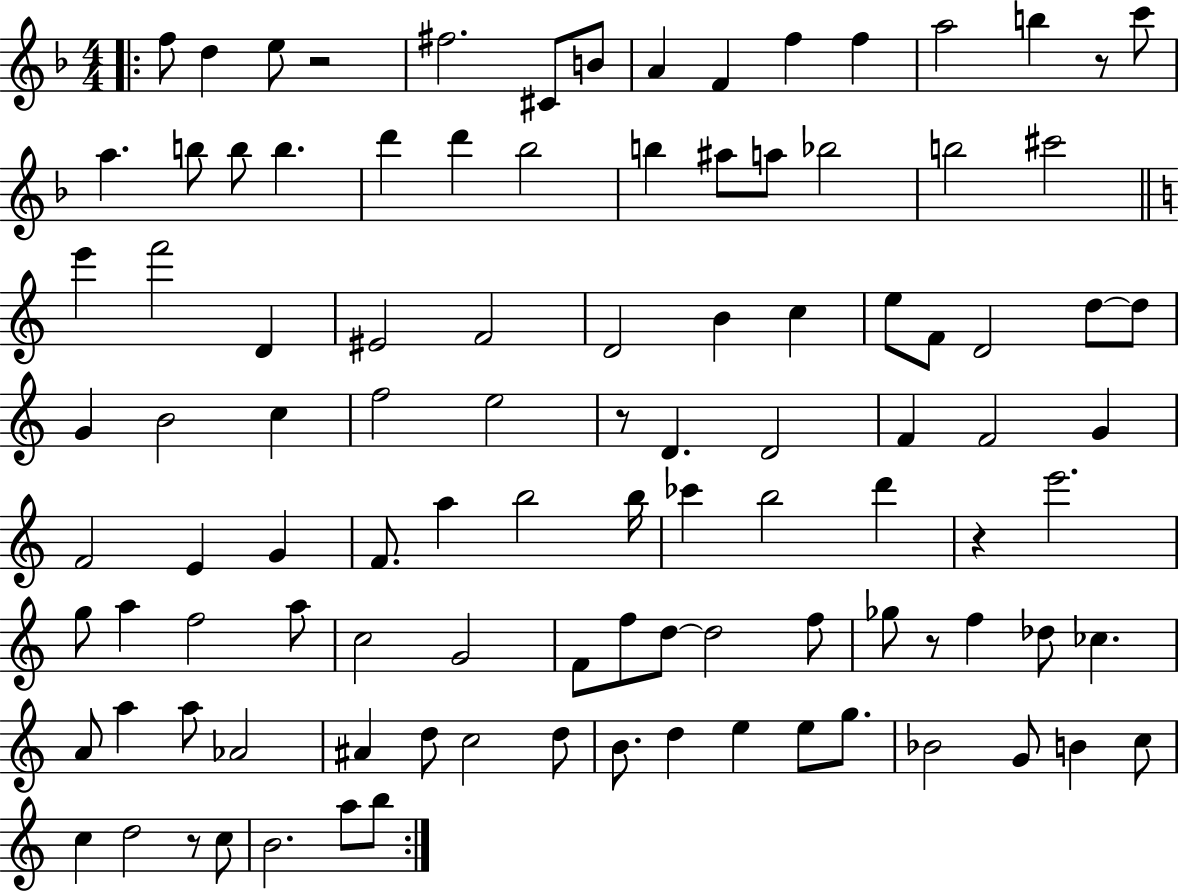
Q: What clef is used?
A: treble